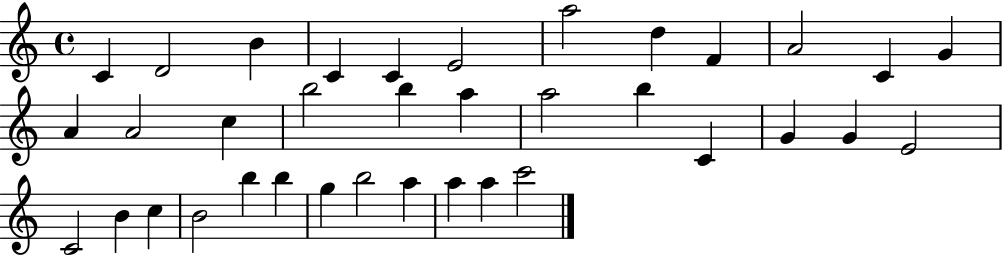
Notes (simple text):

C4/q D4/h B4/q C4/q C4/q E4/h A5/h D5/q F4/q A4/h C4/q G4/q A4/q A4/h C5/q B5/h B5/q A5/q A5/h B5/q C4/q G4/q G4/q E4/h C4/h B4/q C5/q B4/h B5/q B5/q G5/q B5/h A5/q A5/q A5/q C6/h